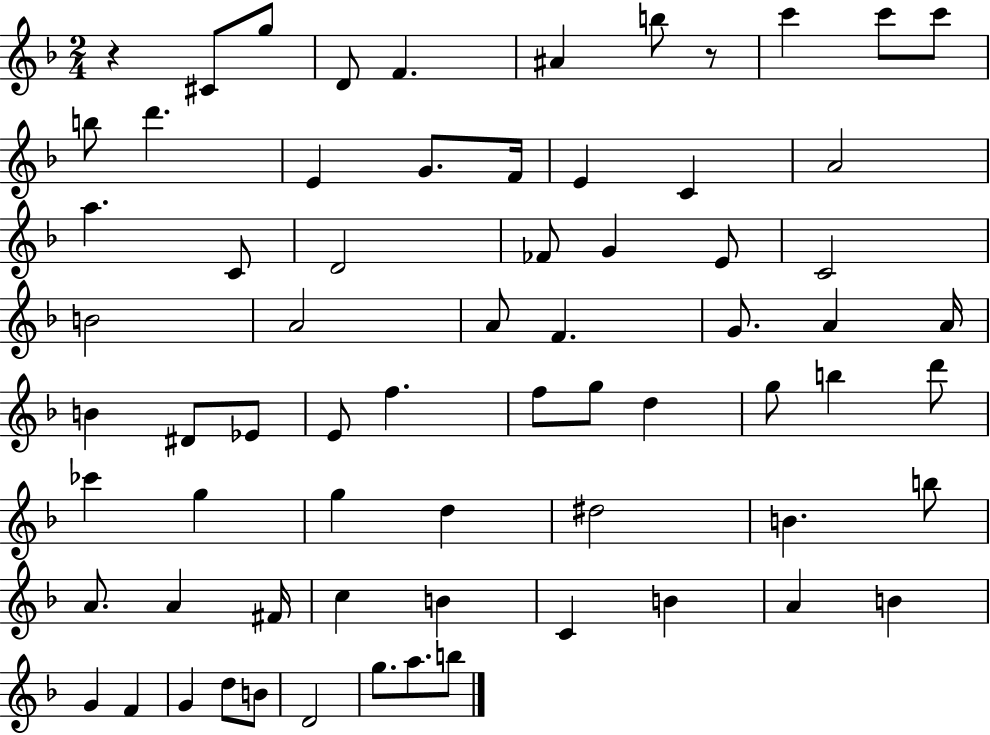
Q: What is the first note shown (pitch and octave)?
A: C#4